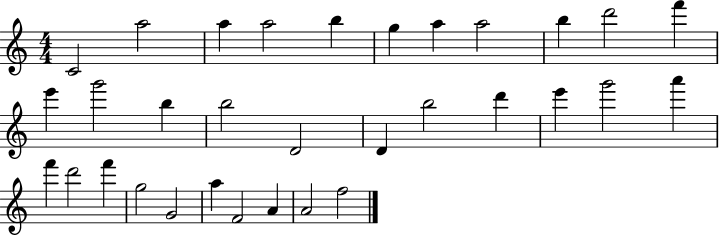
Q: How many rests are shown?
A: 0